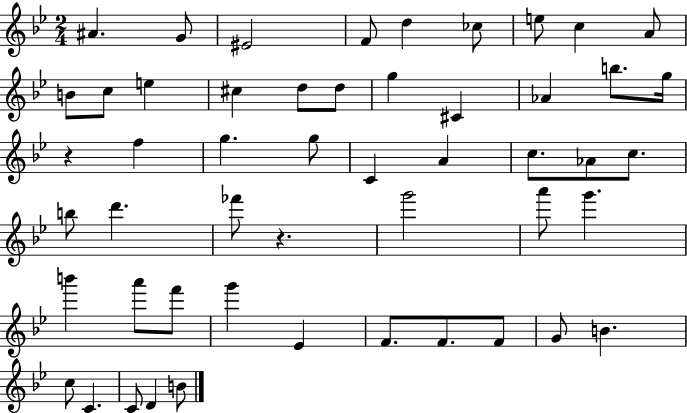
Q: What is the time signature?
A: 2/4